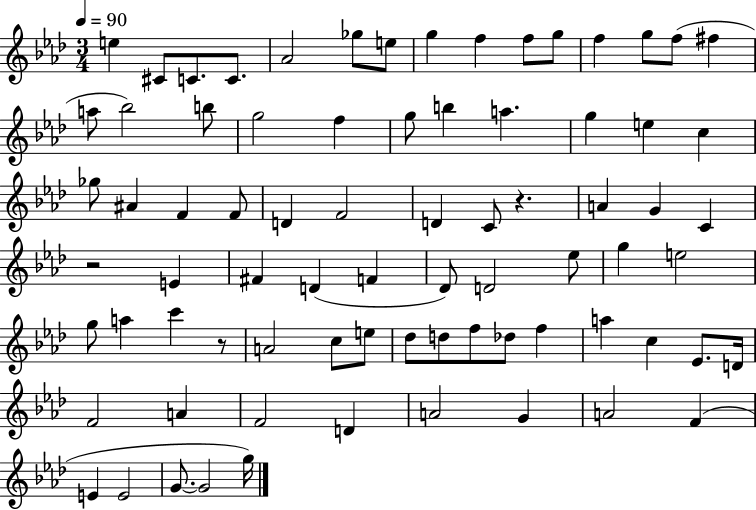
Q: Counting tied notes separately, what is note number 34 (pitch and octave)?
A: C4